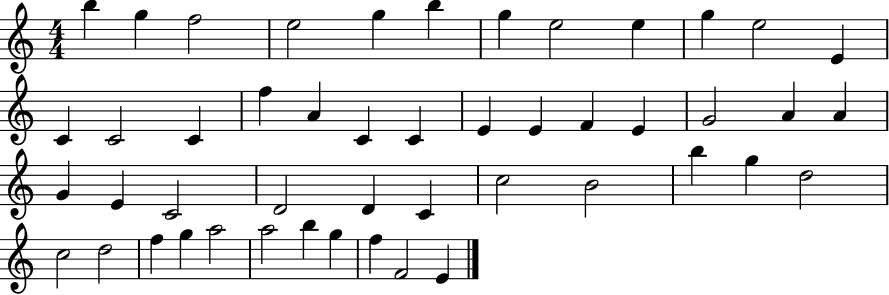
X:1
T:
M:4/4
L:1/8
K:C
b2 g2 f4 | e4 g2 b2 | g2 e4 e2 | g2 e4 E2 |
C2 C4 C2 | f2 A2 C2 C2 | E2 E2 F2 E2 | G4 A2 A2 |
G2 E2 C4 | D4 D2 C2 | c4 B4 | b2 g2 d4 |
c4 d4 | f2 g2 a4 | a4 b2 g2 | f2 F4 E2 |]